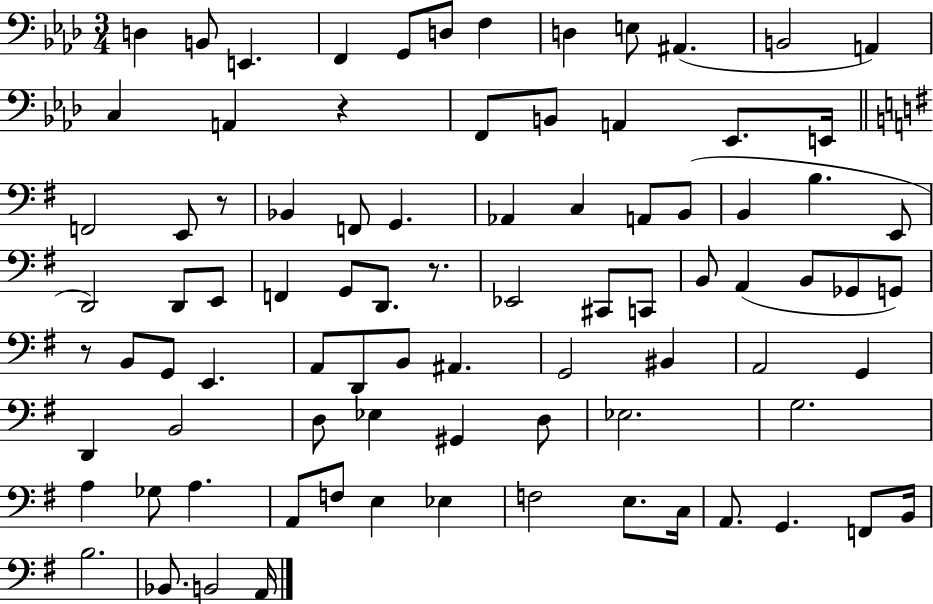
{
  \clef bass
  \numericTimeSignature
  \time 3/4
  \key aes \major
  d4 b,8 e,4. | f,4 g,8 d8 f4 | d4 e8 ais,4.( | b,2 a,4) | \break c4 a,4 r4 | f,8 b,8 a,4 ees,8. e,16 | \bar "||" \break \key g \major f,2 e,8 r8 | bes,4 f,8 g,4. | aes,4 c4 a,8 b,8( | b,4 b4. e,8 | \break d,2) d,8 e,8 | f,4 g,8 d,8. r8. | ees,2 cis,8 c,8 | b,8 a,4( b,8 ges,8 g,8) | \break r8 b,8 g,8 e,4. | a,8 d,8 b,8 ais,4. | g,2 bis,4 | a,2 g,4 | \break d,4 b,2 | d8 ees4 gis,4 d8 | ees2. | g2. | \break a4 ges8 a4. | a,8 f8 e4 ees4 | f2 e8. c16 | a,8. g,4. f,8 b,16 | \break b2. | bes,8. b,2 a,16 | \bar "|."
}